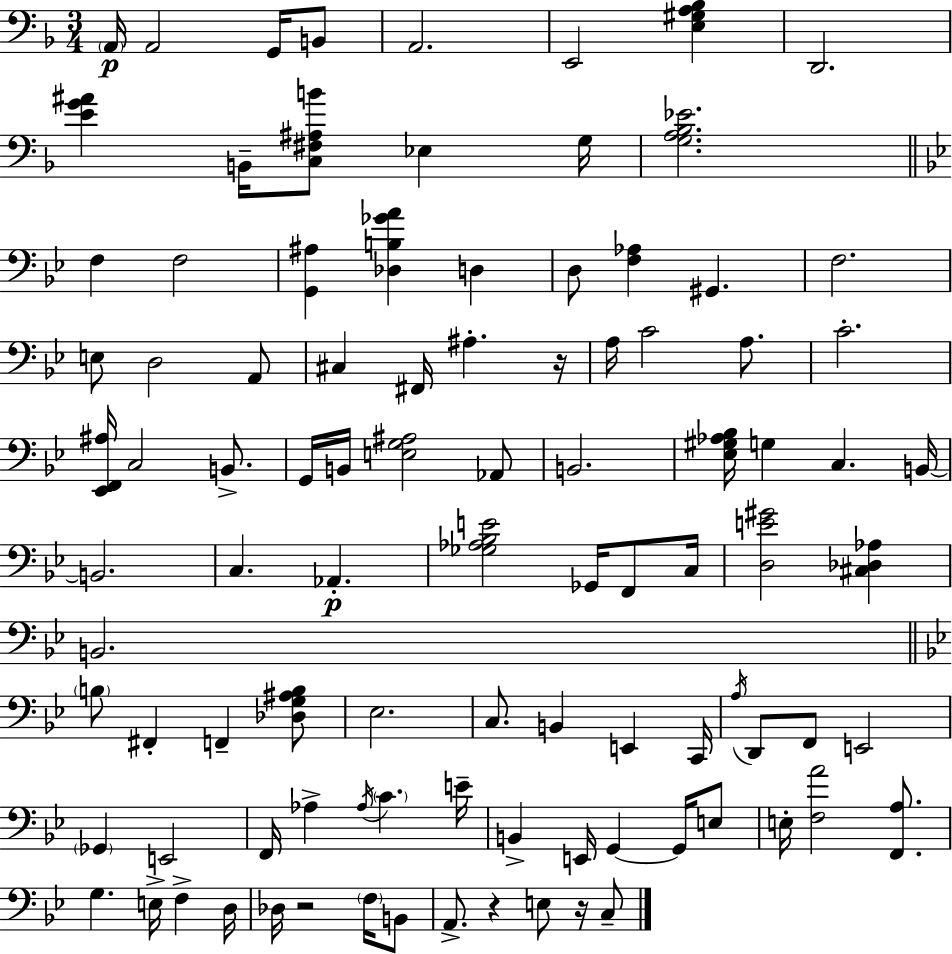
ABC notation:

X:1
T:
M:3/4
L:1/8
K:Dm clef=bass
!p!A,,/2 A,,4 G,,/2 =B,, | A,,6 | E,,4 [E,^G,A,B,]2 | D,,6 |
[EG^A]2 !tenuto!=B,,/2 [C,^F,^A,=B] _E,2 G,/2 | [G,A,B,_E]6 ||
K:Gm clef=bass
F,2 F,4 | [G,,^A,]2 [_D,=B,_G=A]2 =D,2 | D, [F,_A,]2 ^G,,3 | F,6 |
=E, D,4 A,, | ^C,2 ^F,,/2 .^A,3 z/2 | A,/2 C4 A,3/2 | .C6 |
[E,,F,,^A,]/2 C,4 !accent!=B,,3/2 | G,,/2 =B,,/2 [=E,G,^A,]4 _A,, | =B,,6 | [E,^G,_A,B,]/2 =G,2 C,3 =B,,/2- |
=B,,6 | C,3 !p!._A,,3 | [_G,_A,B,=E]4 _G,,/2 F,, C,/2 | [D,=E^G]4 [^C,_D,_A,]2 |
=B,,6 ||
K:Bb clef=bass
=B, .^F,,2 !tenuto!=F,,2 [_D,G,^A,=B,] | E,6 | C,3/2 =B,,2 =E,,2 C,,/2 | {/A,/2} D,, F,, =E,,4 |
_G,,2 =E,,4 | F,,/2 !accent!_A,2 {/_A,/2} C3 !tenuto!=E/2 | !accent!=B,,2 =E,,/2 G,,2- G,,/2 =E, | .=E,/2 [F,A]4 [F,,A,]3/2 |
G,3 !accent!=E,/2 !accent!F,2 D,/2 | _D,/2 z4 F,/2 =B,, | !accent!A,,3/2 z2 =E, z/2 !tenuto!C, |]